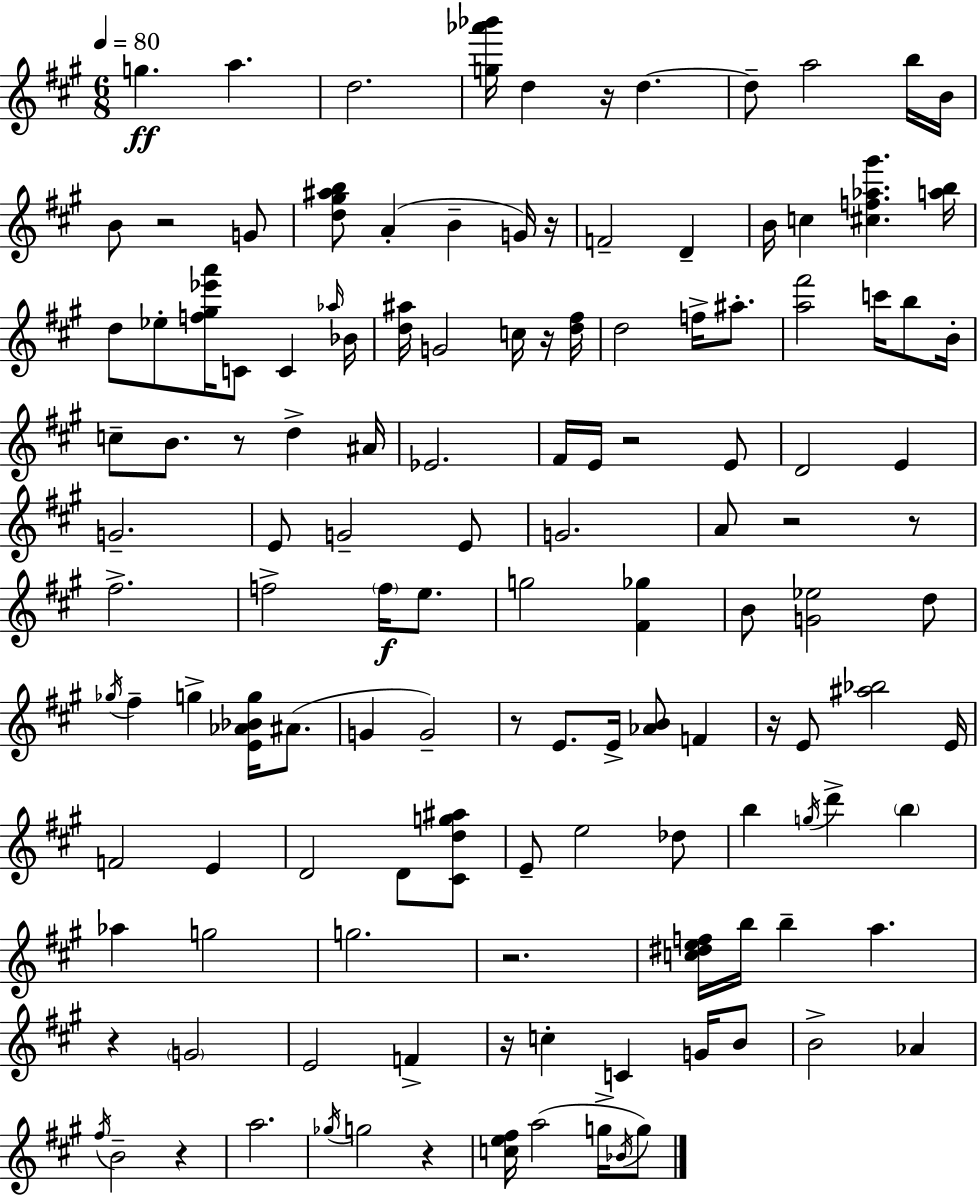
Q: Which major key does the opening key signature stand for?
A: A major